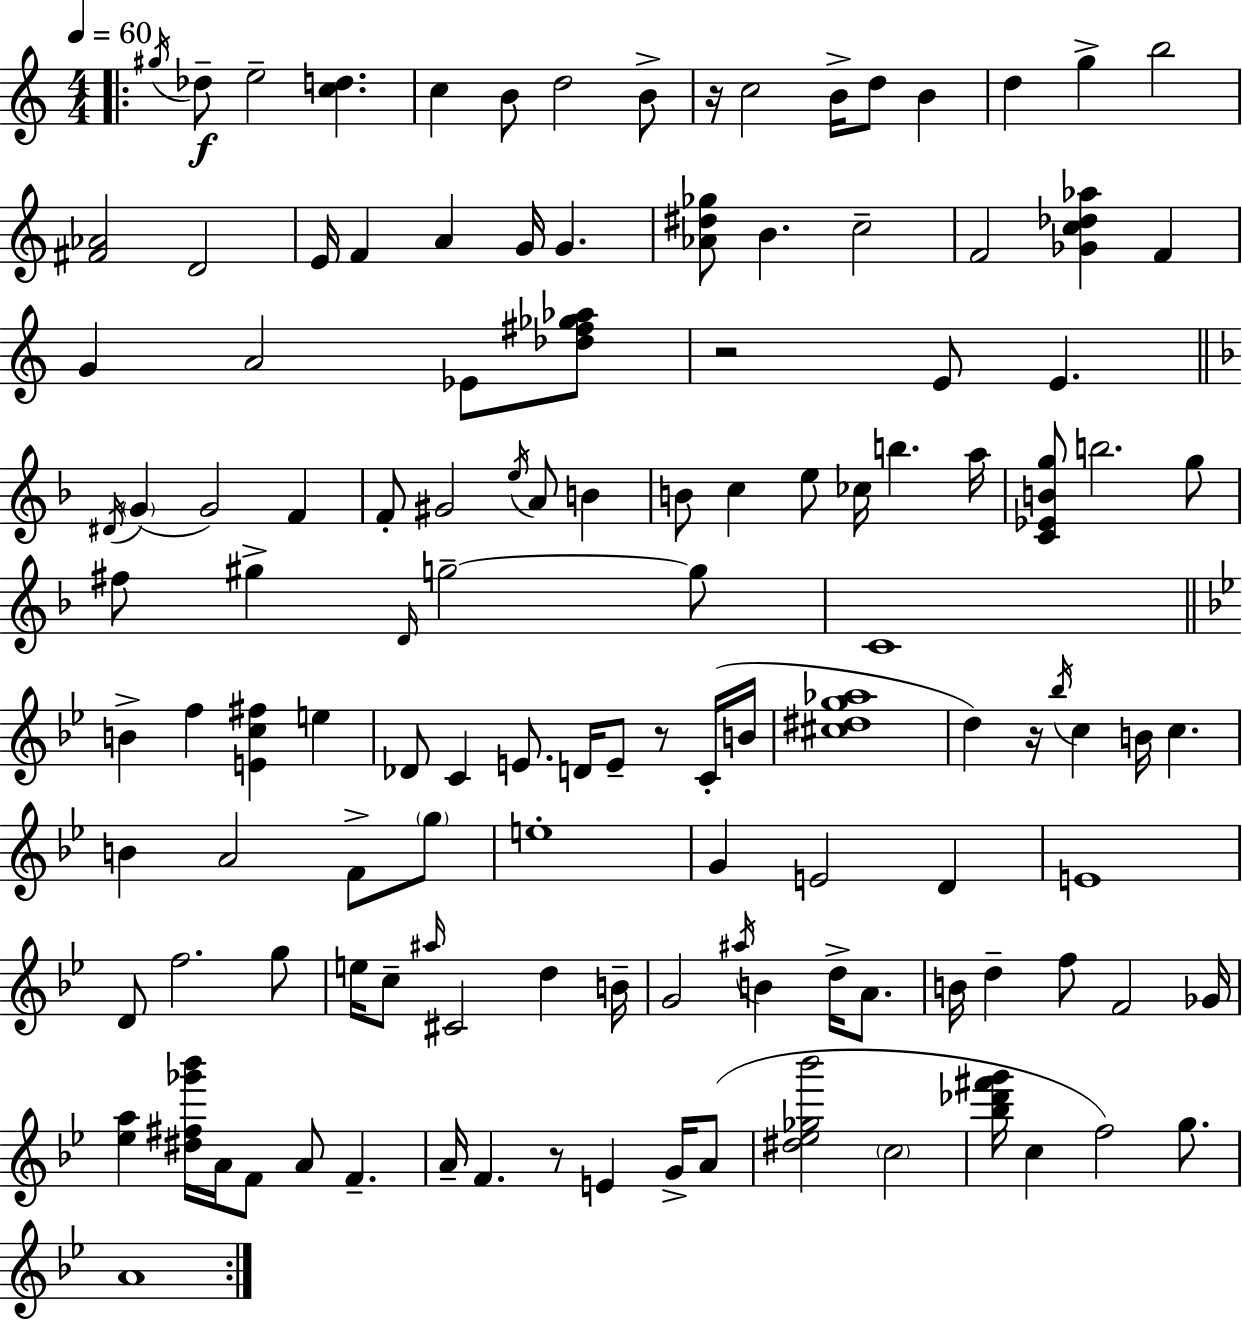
{
  \clef treble
  \numericTimeSignature
  \time 4/4
  \key c \major
  \tempo 4 = 60
  \repeat volta 2 { \bar ".|:" \acciaccatura { gis''16 }\f des''8-- e''2-- <c'' d''>4. | c''4 b'8 d''2 b'8-> | r16 c''2 b'16-> d''8 b'4 | d''4 g''4-> b''2 | \break <fis' aes'>2 d'2 | e'16 f'4 a'4 g'16 g'4. | <aes' dis'' ges''>8 b'4. c''2-- | f'2 <ges' c'' des'' aes''>4 f'4 | \break g'4 a'2 ees'8 <des'' fis'' ges'' aes''>8 | r2 e'8 e'4. | \bar "||" \break \key d \minor \acciaccatura { dis'16 }( \parenthesize g'4 g'2) f'4 | f'8-. gis'2 \acciaccatura { e''16 } a'8 b'4 | b'8 c''4 e''8 ces''16 b''4. a''16 | <c' ees' b' g''>8 b''2. g''8 | \break fis''8 gis''4-> \grace { d'16 } g''2--~ g''8 | c'1 | \bar "||" \break \key bes \major b'4-> f''4 <e' c'' fis''>4 e''4 | des'8 c'4 e'8. d'16 e'8-- r8 c'16-.( b'16 | <cis'' dis'' g'' aes''>1 | d''4) r16 \acciaccatura { bes''16 } c''4 b'16 c''4. | \break b'4 a'2 f'8-> \parenthesize g''8 | e''1-. | g'4 e'2 d'4 | e'1 | \break d'8 f''2. g''8 | e''16 c''8-- \grace { ais''16 } cis'2 d''4 b'16-- | g'2 \acciaccatura { ais''16 } b'4 d''16-> a'8. | b'16 d''4-- f''8 f'2 ges'16 | \break <ees'' a''>4 <dis'' fis'' ges''' bes'''>16 a'16 f'8 a'8 f'4.-- | a'16-- f'4. r8 e'4 g'16-> a'8( | <dis'' ees'' ges'' bes'''>2 \parenthesize c''2 | <bes'' des''' fis''' g'''>16 c''4 f''2) g''8. | \break a'1 | }
}